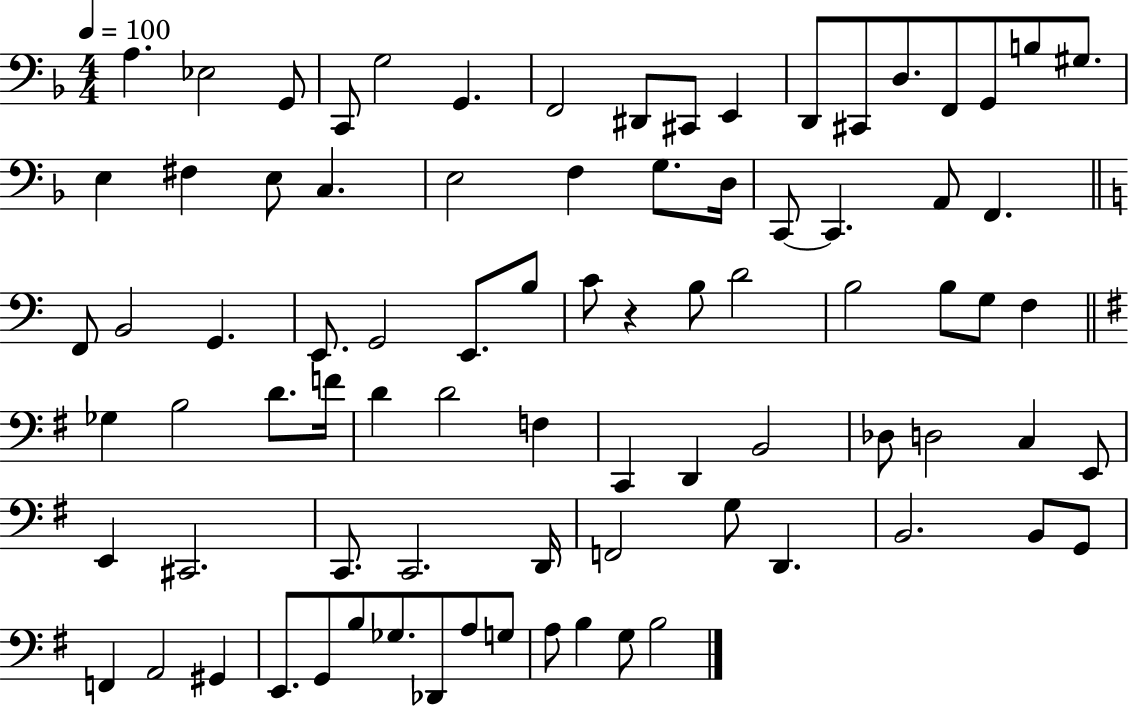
A3/q. Eb3/h G2/e C2/e G3/h G2/q. F2/h D#2/e C#2/e E2/q D2/e C#2/e D3/e. F2/e G2/e B3/e G#3/e. E3/q F#3/q E3/e C3/q. E3/h F3/q G3/e. D3/s C2/e C2/q. A2/e F2/q. F2/e B2/h G2/q. E2/e. G2/h E2/e. B3/e C4/e R/q B3/e D4/h B3/h B3/e G3/e F3/q Gb3/q B3/h D4/e. F4/s D4/q D4/h F3/q C2/q D2/q B2/h Db3/e D3/h C3/q E2/e E2/q C#2/h. C2/e. C2/h. D2/s F2/h G3/e D2/q. B2/h. B2/e G2/e F2/q A2/h G#2/q E2/e. G2/e B3/e Gb3/e. Db2/e A3/e G3/e A3/e B3/q G3/e B3/h